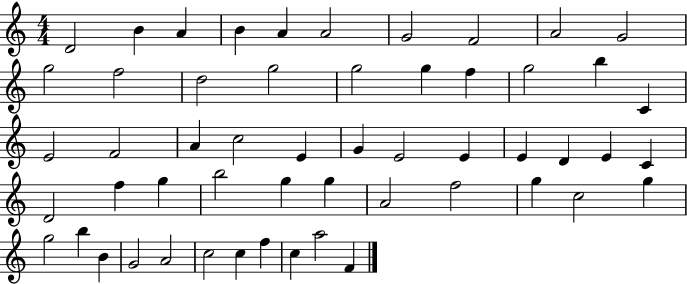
{
  \clef treble
  \numericTimeSignature
  \time 4/4
  \key c \major
  d'2 b'4 a'4 | b'4 a'4 a'2 | g'2 f'2 | a'2 g'2 | \break g''2 f''2 | d''2 g''2 | g''2 g''4 f''4 | g''2 b''4 c'4 | \break e'2 f'2 | a'4 c''2 e'4 | g'4 e'2 e'4 | e'4 d'4 e'4 c'4 | \break d'2 f''4 g''4 | b''2 g''4 g''4 | a'2 f''2 | g''4 c''2 g''4 | \break g''2 b''4 b'4 | g'2 a'2 | c''2 c''4 f''4 | c''4 a''2 f'4 | \break \bar "|."
}